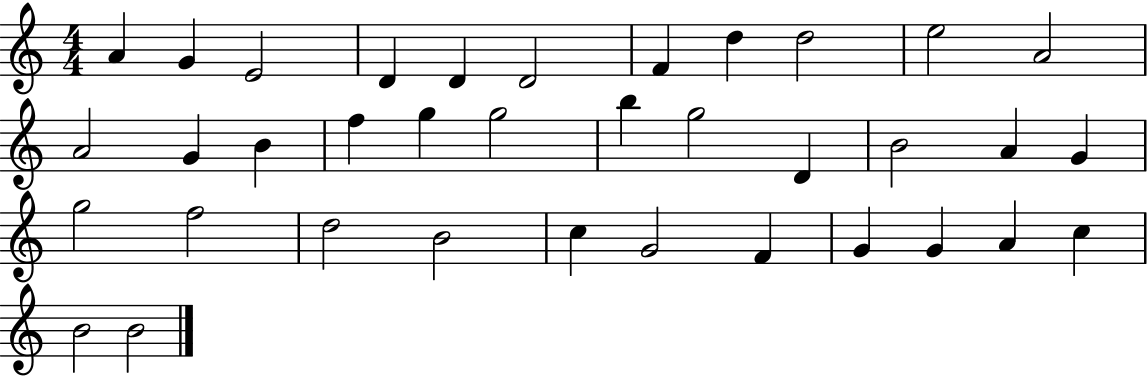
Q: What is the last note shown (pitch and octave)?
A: B4